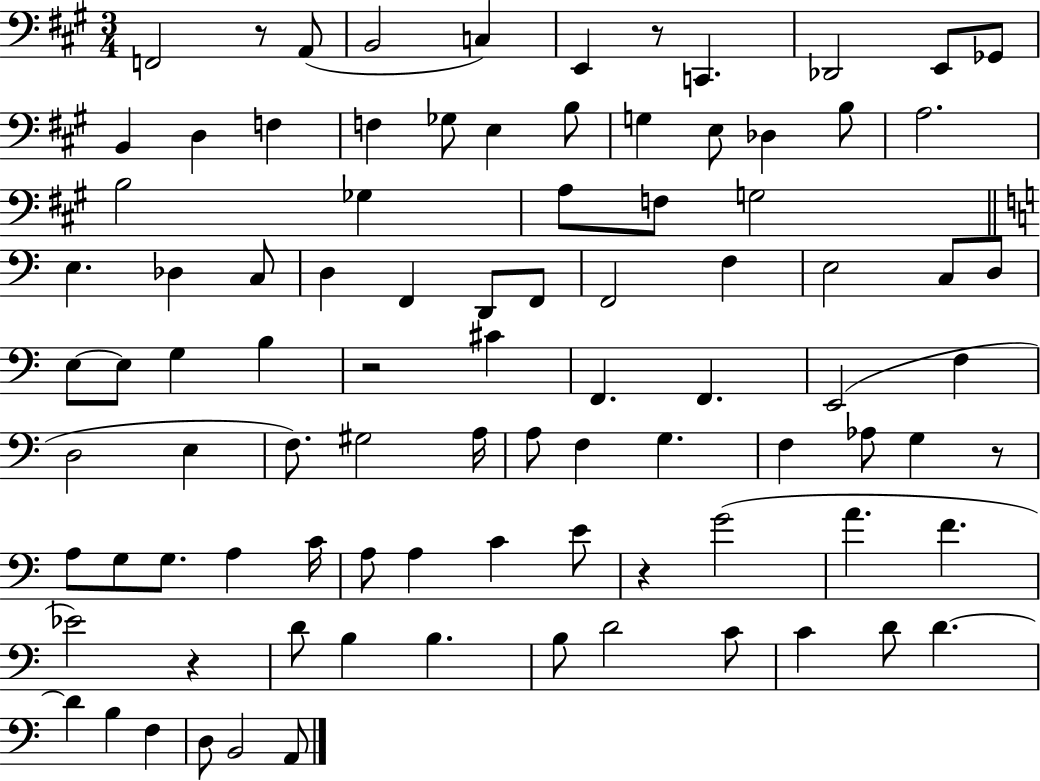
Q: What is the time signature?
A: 3/4